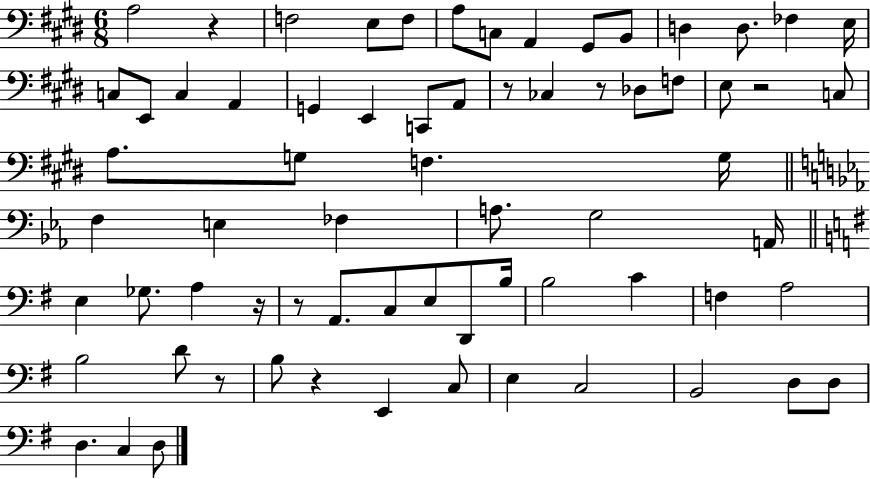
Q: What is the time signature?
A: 6/8